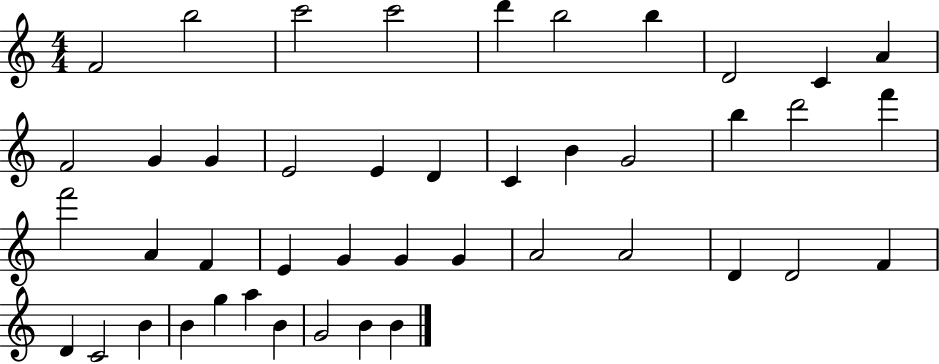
F4/h B5/h C6/h C6/h D6/q B5/h B5/q D4/h C4/q A4/q F4/h G4/q G4/q E4/h E4/q D4/q C4/q B4/q G4/h B5/q D6/h F6/q F6/h A4/q F4/q E4/q G4/q G4/q G4/q A4/h A4/h D4/q D4/h F4/q D4/q C4/h B4/q B4/q G5/q A5/q B4/q G4/h B4/q B4/q